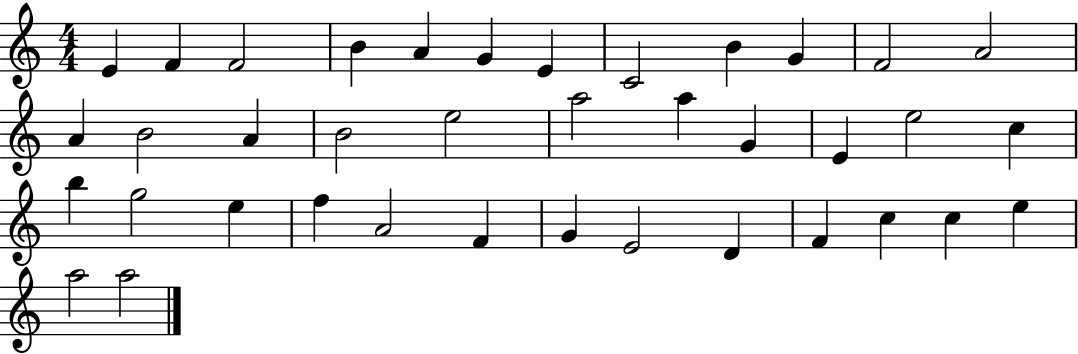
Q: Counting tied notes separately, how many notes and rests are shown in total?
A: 38